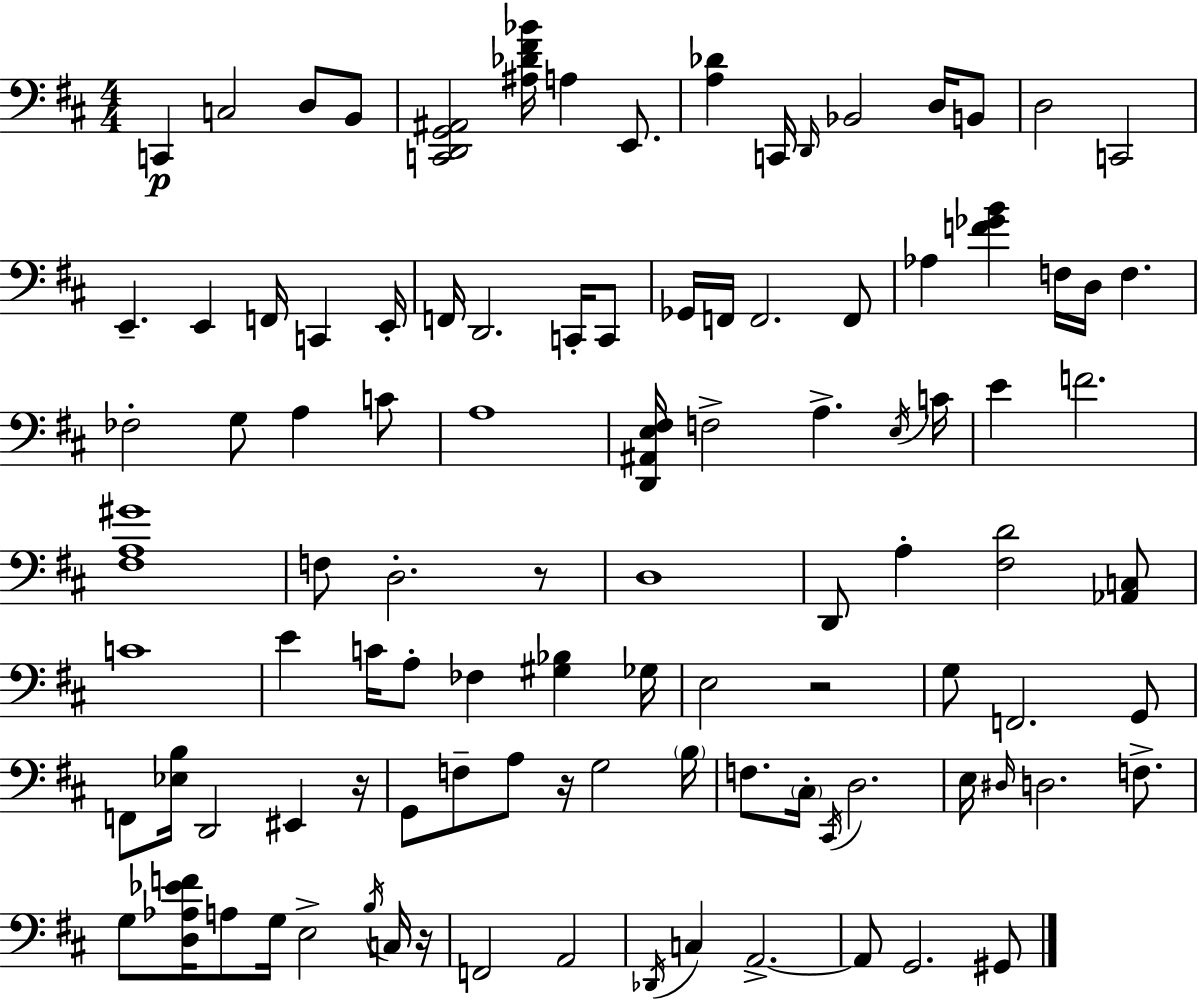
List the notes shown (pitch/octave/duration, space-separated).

C2/q C3/h D3/e B2/e [C2,D2,G2,A#2]/h [A#3,Db4,F#4,Bb4]/s A3/q E2/e. [A3,Db4]/q C2/s {D2/s} Bb2/h D3/s B2/e D3/h C2/h E2/q. E2/q F2/s C2/q E2/s F2/s D2/h. C2/s C2/e Gb2/s F2/s F2/h. F2/e Ab3/q [F4,Gb4,B4]/q F3/s D3/s F3/q. Fb3/h G3/e A3/q C4/e A3/w [D2,A#2,E3,F#3]/s F3/h A3/q. {E3/s} C4/s E4/q F4/h. [F#3,A3,G#4]/w F3/e D3/h. R/e D3/w D2/e A3/q [F#3,D4]/h [Ab2,C3]/e C4/w E4/q C4/s A3/e Fb3/q [G#3,Bb3]/q Gb3/s E3/h R/h G3/e F2/h. G2/e F2/e [Eb3,B3]/s D2/h E#2/q R/s G2/e F3/e A3/e R/s G3/h B3/s F3/e. C#3/s {C#2/s} D3/h. E3/s {D#3/s} D3/h. F3/e. G3/e [D3,Ab3,Eb4,F4]/s A3/e G3/s E3/h {B3/s} C3/s R/s F2/h A2/h {Db2/s} C3/q A2/h. A2/e G2/h. G#2/e